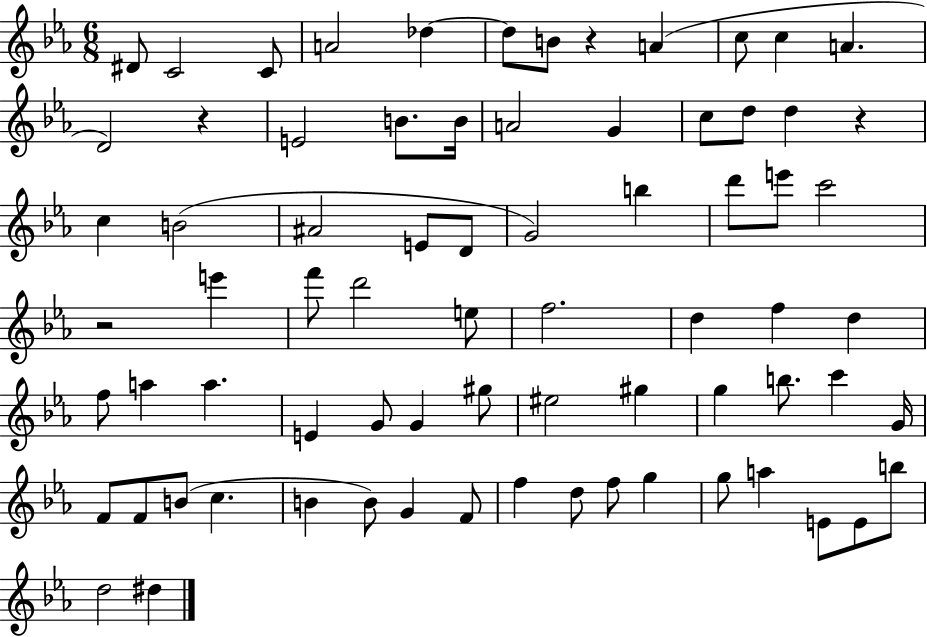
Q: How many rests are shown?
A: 4